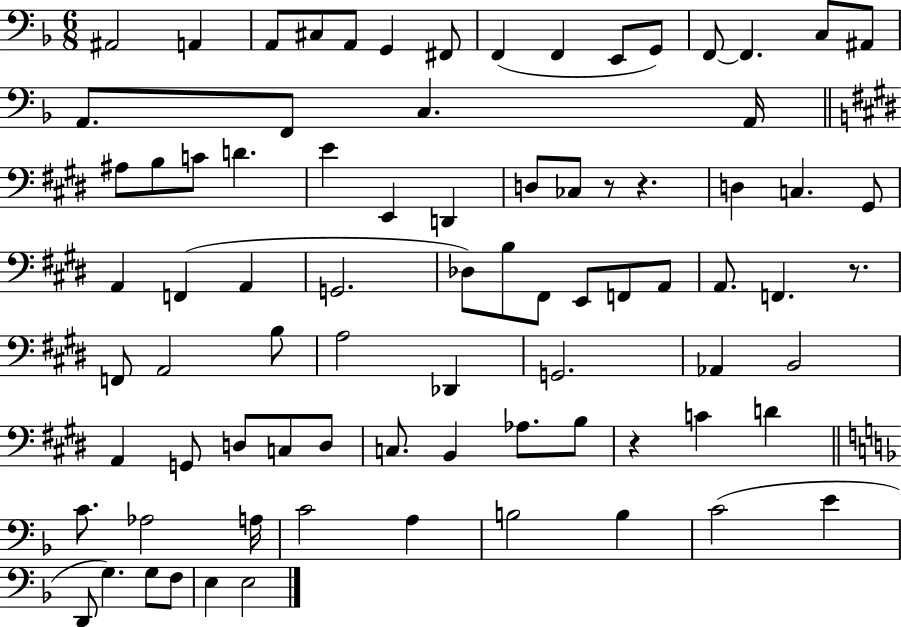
{
  \clef bass
  \numericTimeSignature
  \time 6/8
  \key f \major
  ais,2 a,4 | a,8 cis8 a,8 g,4 fis,8 | f,4( f,4 e,8 g,8) | f,8~ f,4. c8 ais,8 | \break a,8. f,8 c4. a,16 | \bar "||" \break \key e \major ais8 b8 c'8 d'4. | e'4 e,4 d,4 | d8 ces8 r8 r4. | d4 c4. gis,8 | \break a,4 f,4( a,4 | g,2. | des8) b8 fis,8 e,8 f,8 a,8 | a,8. f,4. r8. | \break f,8 a,2 b8 | a2 des,4 | g,2. | aes,4 b,2 | \break a,4 g,8 d8 c8 d8 | c8. b,4 aes8. b8 | r4 c'4 d'4 | \bar "||" \break \key f \major c'8. aes2 a16 | c'2 a4 | b2 b4 | c'2( e'4 | \break d,8 g4.) g8 f8 | e4 e2 | \bar "|."
}